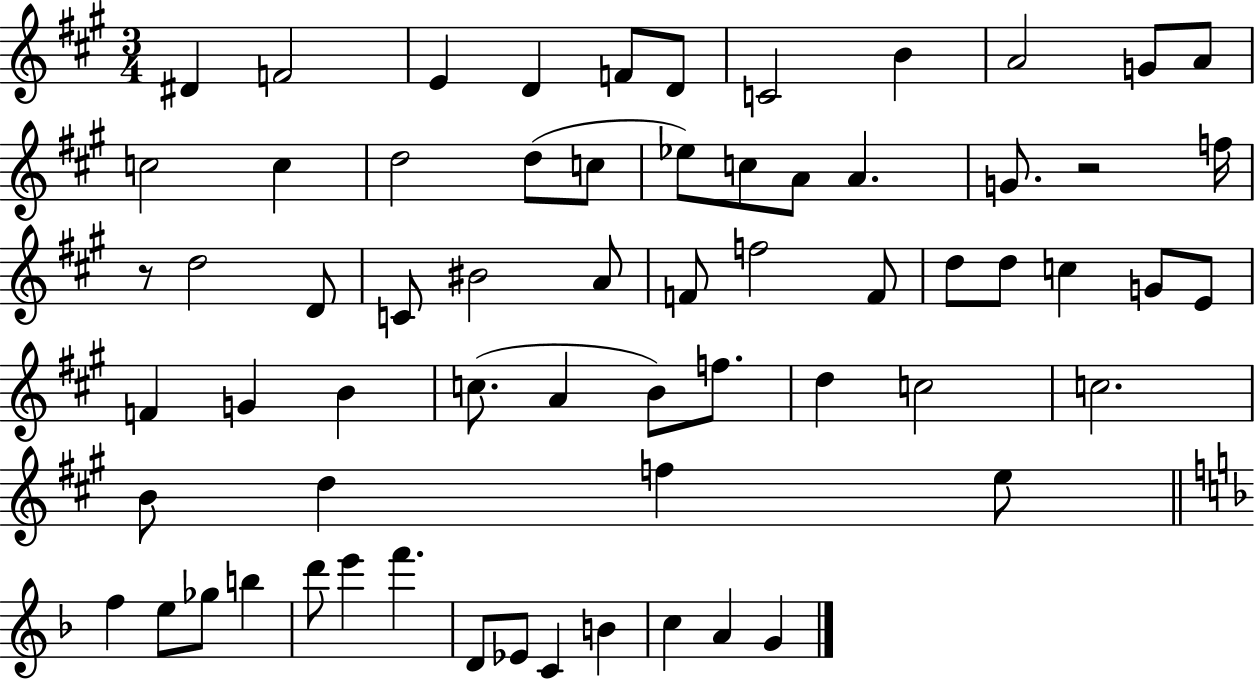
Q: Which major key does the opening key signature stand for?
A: A major